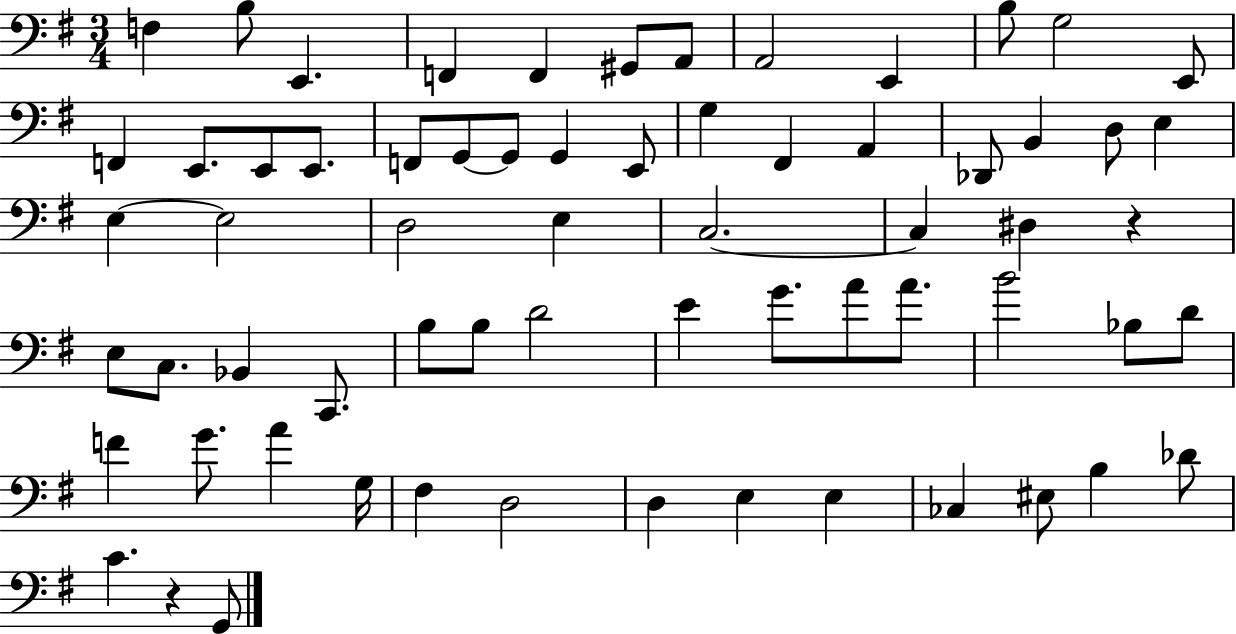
F3/q B3/e E2/q. F2/q F2/q G#2/e A2/e A2/h E2/q B3/e G3/h E2/e F2/q E2/e. E2/e E2/e. F2/e G2/e G2/e G2/q E2/e G3/q F#2/q A2/q Db2/e B2/q D3/e E3/q E3/q E3/h D3/h E3/q C3/h. C3/q D#3/q R/q E3/e C3/e. Bb2/q C2/e. B3/e B3/e D4/h E4/q G4/e. A4/e A4/e. B4/h Bb3/e D4/e F4/q G4/e. A4/q G3/s F#3/q D3/h D3/q E3/q E3/q Cb3/q E#3/e B3/q Db4/e C4/q. R/q G2/e